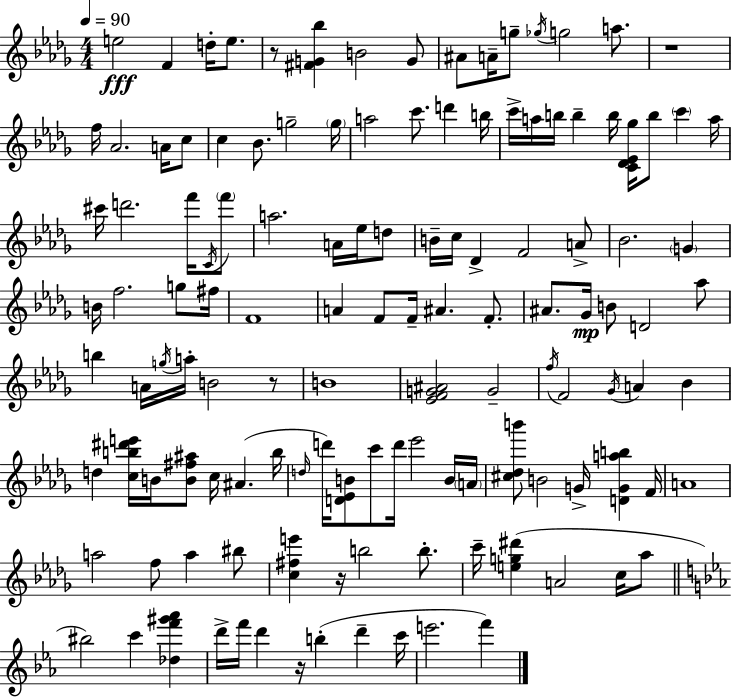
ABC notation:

X:1
T:
M:4/4
L:1/8
Q:1/4=90
K:Bbm
!fff!=e4 F2 .=d/2 =e3/2 | z [^F=Gb]2 =B4 =G | ^A !tenuto!=A/2 !tenuto!=g {/_g/2} =g4 =a3/2 | z8 |
f/2 A6 =A/2 c | c2 B3/2 !tenuto!=g4 =g/2 | =a4 c'3/2 =d'2 =b/2 | !accent!c'/2 =a/2 =b/2 !tenuto!=b2 =b/2 [CDEg]/2 =b c'2 =a/2 |
^c'/2 =d'6 f'/2 {/=C/2} f' | =a6 =A/2 e/2 =d | !tenuto!=B/2 c/2 !accent!D2 F4 !accent!=A | B6 =G2 |
=B/2 f6 =g ^f/2 | F8 | =A2 F !tenuto!F/2 ^A3 .F3/2 | ^A3/2 !mp!G/2 =B =D4 _a |
=b2 =A/2 {/=g/2} .=a/2 =B4 z | =B8 | [EF=G^A]4 !tenuto!=G4 | {/f/2} F4 {/G/2} =A2 B2 |
=d2 [c=b^d'=e']/2 =B/2 [=B^f^a] c/2 (^A3 =b/2 | {=d/2} =d'/2) [=DE=B] c' =d'/2 e'4 =B/2 =A/2 | [^cd=b'] =B4 !accent!=G/2 [=D=G=a=b]2 F/2 | =A8 |
=a4 f =a2 ^b | [c^f=e']2 z/2 =b4 .=b3/2 | !tenuto!c'/2 ([=e=g^d']2 =A4 c/2 _a ||
K:Cm
^b4) c'2 [_df'^g'a']2 | !accent!d'/2 f'/2 d'2 z/2 (.=b2 !tenuto!d'2 c'/2 | =e'6 f'2) |]